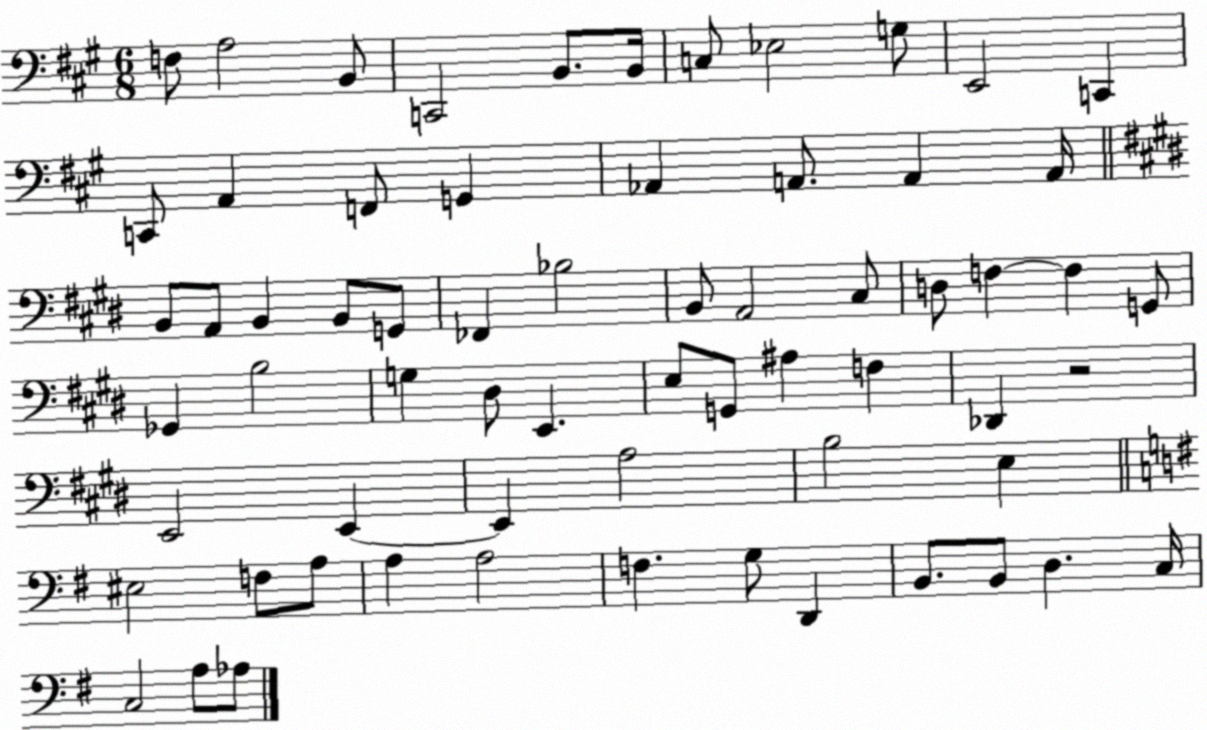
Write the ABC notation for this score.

X:1
T:
M:6/8
L:1/8
K:A clef=bass
=F, A,4 B,, | =C,,4 B,,3/2 B,,/2 | =C, _E,4 =G, | E,,4 =C,,2 |
=C,, A,,2 =F,, =G,,2 | _A,,2 =A,,3/2 =A,,2 =A,,/2 ||
K:E clef=bass
B,, A,, B,,2 B,, =G,, | _F,,2 _B,4 | B,, A,,4 C, | =D, =F,2- =F,2 =G,, |
_G,,2 B,4 | =G,2 D, E,,3 | E, =G,, ^A,2 =F,2 | _D,,2 z4 |
E,,4 E,,2- | E,,2 A,4 | B,4 E,2 ||
K:G clef=bass
^E,4 =F, A, | A,2 A,4 | =F,3 G, D,,2 | B,,3/2 B,, D,3 C,/2 |
C,4 A, _A, |]